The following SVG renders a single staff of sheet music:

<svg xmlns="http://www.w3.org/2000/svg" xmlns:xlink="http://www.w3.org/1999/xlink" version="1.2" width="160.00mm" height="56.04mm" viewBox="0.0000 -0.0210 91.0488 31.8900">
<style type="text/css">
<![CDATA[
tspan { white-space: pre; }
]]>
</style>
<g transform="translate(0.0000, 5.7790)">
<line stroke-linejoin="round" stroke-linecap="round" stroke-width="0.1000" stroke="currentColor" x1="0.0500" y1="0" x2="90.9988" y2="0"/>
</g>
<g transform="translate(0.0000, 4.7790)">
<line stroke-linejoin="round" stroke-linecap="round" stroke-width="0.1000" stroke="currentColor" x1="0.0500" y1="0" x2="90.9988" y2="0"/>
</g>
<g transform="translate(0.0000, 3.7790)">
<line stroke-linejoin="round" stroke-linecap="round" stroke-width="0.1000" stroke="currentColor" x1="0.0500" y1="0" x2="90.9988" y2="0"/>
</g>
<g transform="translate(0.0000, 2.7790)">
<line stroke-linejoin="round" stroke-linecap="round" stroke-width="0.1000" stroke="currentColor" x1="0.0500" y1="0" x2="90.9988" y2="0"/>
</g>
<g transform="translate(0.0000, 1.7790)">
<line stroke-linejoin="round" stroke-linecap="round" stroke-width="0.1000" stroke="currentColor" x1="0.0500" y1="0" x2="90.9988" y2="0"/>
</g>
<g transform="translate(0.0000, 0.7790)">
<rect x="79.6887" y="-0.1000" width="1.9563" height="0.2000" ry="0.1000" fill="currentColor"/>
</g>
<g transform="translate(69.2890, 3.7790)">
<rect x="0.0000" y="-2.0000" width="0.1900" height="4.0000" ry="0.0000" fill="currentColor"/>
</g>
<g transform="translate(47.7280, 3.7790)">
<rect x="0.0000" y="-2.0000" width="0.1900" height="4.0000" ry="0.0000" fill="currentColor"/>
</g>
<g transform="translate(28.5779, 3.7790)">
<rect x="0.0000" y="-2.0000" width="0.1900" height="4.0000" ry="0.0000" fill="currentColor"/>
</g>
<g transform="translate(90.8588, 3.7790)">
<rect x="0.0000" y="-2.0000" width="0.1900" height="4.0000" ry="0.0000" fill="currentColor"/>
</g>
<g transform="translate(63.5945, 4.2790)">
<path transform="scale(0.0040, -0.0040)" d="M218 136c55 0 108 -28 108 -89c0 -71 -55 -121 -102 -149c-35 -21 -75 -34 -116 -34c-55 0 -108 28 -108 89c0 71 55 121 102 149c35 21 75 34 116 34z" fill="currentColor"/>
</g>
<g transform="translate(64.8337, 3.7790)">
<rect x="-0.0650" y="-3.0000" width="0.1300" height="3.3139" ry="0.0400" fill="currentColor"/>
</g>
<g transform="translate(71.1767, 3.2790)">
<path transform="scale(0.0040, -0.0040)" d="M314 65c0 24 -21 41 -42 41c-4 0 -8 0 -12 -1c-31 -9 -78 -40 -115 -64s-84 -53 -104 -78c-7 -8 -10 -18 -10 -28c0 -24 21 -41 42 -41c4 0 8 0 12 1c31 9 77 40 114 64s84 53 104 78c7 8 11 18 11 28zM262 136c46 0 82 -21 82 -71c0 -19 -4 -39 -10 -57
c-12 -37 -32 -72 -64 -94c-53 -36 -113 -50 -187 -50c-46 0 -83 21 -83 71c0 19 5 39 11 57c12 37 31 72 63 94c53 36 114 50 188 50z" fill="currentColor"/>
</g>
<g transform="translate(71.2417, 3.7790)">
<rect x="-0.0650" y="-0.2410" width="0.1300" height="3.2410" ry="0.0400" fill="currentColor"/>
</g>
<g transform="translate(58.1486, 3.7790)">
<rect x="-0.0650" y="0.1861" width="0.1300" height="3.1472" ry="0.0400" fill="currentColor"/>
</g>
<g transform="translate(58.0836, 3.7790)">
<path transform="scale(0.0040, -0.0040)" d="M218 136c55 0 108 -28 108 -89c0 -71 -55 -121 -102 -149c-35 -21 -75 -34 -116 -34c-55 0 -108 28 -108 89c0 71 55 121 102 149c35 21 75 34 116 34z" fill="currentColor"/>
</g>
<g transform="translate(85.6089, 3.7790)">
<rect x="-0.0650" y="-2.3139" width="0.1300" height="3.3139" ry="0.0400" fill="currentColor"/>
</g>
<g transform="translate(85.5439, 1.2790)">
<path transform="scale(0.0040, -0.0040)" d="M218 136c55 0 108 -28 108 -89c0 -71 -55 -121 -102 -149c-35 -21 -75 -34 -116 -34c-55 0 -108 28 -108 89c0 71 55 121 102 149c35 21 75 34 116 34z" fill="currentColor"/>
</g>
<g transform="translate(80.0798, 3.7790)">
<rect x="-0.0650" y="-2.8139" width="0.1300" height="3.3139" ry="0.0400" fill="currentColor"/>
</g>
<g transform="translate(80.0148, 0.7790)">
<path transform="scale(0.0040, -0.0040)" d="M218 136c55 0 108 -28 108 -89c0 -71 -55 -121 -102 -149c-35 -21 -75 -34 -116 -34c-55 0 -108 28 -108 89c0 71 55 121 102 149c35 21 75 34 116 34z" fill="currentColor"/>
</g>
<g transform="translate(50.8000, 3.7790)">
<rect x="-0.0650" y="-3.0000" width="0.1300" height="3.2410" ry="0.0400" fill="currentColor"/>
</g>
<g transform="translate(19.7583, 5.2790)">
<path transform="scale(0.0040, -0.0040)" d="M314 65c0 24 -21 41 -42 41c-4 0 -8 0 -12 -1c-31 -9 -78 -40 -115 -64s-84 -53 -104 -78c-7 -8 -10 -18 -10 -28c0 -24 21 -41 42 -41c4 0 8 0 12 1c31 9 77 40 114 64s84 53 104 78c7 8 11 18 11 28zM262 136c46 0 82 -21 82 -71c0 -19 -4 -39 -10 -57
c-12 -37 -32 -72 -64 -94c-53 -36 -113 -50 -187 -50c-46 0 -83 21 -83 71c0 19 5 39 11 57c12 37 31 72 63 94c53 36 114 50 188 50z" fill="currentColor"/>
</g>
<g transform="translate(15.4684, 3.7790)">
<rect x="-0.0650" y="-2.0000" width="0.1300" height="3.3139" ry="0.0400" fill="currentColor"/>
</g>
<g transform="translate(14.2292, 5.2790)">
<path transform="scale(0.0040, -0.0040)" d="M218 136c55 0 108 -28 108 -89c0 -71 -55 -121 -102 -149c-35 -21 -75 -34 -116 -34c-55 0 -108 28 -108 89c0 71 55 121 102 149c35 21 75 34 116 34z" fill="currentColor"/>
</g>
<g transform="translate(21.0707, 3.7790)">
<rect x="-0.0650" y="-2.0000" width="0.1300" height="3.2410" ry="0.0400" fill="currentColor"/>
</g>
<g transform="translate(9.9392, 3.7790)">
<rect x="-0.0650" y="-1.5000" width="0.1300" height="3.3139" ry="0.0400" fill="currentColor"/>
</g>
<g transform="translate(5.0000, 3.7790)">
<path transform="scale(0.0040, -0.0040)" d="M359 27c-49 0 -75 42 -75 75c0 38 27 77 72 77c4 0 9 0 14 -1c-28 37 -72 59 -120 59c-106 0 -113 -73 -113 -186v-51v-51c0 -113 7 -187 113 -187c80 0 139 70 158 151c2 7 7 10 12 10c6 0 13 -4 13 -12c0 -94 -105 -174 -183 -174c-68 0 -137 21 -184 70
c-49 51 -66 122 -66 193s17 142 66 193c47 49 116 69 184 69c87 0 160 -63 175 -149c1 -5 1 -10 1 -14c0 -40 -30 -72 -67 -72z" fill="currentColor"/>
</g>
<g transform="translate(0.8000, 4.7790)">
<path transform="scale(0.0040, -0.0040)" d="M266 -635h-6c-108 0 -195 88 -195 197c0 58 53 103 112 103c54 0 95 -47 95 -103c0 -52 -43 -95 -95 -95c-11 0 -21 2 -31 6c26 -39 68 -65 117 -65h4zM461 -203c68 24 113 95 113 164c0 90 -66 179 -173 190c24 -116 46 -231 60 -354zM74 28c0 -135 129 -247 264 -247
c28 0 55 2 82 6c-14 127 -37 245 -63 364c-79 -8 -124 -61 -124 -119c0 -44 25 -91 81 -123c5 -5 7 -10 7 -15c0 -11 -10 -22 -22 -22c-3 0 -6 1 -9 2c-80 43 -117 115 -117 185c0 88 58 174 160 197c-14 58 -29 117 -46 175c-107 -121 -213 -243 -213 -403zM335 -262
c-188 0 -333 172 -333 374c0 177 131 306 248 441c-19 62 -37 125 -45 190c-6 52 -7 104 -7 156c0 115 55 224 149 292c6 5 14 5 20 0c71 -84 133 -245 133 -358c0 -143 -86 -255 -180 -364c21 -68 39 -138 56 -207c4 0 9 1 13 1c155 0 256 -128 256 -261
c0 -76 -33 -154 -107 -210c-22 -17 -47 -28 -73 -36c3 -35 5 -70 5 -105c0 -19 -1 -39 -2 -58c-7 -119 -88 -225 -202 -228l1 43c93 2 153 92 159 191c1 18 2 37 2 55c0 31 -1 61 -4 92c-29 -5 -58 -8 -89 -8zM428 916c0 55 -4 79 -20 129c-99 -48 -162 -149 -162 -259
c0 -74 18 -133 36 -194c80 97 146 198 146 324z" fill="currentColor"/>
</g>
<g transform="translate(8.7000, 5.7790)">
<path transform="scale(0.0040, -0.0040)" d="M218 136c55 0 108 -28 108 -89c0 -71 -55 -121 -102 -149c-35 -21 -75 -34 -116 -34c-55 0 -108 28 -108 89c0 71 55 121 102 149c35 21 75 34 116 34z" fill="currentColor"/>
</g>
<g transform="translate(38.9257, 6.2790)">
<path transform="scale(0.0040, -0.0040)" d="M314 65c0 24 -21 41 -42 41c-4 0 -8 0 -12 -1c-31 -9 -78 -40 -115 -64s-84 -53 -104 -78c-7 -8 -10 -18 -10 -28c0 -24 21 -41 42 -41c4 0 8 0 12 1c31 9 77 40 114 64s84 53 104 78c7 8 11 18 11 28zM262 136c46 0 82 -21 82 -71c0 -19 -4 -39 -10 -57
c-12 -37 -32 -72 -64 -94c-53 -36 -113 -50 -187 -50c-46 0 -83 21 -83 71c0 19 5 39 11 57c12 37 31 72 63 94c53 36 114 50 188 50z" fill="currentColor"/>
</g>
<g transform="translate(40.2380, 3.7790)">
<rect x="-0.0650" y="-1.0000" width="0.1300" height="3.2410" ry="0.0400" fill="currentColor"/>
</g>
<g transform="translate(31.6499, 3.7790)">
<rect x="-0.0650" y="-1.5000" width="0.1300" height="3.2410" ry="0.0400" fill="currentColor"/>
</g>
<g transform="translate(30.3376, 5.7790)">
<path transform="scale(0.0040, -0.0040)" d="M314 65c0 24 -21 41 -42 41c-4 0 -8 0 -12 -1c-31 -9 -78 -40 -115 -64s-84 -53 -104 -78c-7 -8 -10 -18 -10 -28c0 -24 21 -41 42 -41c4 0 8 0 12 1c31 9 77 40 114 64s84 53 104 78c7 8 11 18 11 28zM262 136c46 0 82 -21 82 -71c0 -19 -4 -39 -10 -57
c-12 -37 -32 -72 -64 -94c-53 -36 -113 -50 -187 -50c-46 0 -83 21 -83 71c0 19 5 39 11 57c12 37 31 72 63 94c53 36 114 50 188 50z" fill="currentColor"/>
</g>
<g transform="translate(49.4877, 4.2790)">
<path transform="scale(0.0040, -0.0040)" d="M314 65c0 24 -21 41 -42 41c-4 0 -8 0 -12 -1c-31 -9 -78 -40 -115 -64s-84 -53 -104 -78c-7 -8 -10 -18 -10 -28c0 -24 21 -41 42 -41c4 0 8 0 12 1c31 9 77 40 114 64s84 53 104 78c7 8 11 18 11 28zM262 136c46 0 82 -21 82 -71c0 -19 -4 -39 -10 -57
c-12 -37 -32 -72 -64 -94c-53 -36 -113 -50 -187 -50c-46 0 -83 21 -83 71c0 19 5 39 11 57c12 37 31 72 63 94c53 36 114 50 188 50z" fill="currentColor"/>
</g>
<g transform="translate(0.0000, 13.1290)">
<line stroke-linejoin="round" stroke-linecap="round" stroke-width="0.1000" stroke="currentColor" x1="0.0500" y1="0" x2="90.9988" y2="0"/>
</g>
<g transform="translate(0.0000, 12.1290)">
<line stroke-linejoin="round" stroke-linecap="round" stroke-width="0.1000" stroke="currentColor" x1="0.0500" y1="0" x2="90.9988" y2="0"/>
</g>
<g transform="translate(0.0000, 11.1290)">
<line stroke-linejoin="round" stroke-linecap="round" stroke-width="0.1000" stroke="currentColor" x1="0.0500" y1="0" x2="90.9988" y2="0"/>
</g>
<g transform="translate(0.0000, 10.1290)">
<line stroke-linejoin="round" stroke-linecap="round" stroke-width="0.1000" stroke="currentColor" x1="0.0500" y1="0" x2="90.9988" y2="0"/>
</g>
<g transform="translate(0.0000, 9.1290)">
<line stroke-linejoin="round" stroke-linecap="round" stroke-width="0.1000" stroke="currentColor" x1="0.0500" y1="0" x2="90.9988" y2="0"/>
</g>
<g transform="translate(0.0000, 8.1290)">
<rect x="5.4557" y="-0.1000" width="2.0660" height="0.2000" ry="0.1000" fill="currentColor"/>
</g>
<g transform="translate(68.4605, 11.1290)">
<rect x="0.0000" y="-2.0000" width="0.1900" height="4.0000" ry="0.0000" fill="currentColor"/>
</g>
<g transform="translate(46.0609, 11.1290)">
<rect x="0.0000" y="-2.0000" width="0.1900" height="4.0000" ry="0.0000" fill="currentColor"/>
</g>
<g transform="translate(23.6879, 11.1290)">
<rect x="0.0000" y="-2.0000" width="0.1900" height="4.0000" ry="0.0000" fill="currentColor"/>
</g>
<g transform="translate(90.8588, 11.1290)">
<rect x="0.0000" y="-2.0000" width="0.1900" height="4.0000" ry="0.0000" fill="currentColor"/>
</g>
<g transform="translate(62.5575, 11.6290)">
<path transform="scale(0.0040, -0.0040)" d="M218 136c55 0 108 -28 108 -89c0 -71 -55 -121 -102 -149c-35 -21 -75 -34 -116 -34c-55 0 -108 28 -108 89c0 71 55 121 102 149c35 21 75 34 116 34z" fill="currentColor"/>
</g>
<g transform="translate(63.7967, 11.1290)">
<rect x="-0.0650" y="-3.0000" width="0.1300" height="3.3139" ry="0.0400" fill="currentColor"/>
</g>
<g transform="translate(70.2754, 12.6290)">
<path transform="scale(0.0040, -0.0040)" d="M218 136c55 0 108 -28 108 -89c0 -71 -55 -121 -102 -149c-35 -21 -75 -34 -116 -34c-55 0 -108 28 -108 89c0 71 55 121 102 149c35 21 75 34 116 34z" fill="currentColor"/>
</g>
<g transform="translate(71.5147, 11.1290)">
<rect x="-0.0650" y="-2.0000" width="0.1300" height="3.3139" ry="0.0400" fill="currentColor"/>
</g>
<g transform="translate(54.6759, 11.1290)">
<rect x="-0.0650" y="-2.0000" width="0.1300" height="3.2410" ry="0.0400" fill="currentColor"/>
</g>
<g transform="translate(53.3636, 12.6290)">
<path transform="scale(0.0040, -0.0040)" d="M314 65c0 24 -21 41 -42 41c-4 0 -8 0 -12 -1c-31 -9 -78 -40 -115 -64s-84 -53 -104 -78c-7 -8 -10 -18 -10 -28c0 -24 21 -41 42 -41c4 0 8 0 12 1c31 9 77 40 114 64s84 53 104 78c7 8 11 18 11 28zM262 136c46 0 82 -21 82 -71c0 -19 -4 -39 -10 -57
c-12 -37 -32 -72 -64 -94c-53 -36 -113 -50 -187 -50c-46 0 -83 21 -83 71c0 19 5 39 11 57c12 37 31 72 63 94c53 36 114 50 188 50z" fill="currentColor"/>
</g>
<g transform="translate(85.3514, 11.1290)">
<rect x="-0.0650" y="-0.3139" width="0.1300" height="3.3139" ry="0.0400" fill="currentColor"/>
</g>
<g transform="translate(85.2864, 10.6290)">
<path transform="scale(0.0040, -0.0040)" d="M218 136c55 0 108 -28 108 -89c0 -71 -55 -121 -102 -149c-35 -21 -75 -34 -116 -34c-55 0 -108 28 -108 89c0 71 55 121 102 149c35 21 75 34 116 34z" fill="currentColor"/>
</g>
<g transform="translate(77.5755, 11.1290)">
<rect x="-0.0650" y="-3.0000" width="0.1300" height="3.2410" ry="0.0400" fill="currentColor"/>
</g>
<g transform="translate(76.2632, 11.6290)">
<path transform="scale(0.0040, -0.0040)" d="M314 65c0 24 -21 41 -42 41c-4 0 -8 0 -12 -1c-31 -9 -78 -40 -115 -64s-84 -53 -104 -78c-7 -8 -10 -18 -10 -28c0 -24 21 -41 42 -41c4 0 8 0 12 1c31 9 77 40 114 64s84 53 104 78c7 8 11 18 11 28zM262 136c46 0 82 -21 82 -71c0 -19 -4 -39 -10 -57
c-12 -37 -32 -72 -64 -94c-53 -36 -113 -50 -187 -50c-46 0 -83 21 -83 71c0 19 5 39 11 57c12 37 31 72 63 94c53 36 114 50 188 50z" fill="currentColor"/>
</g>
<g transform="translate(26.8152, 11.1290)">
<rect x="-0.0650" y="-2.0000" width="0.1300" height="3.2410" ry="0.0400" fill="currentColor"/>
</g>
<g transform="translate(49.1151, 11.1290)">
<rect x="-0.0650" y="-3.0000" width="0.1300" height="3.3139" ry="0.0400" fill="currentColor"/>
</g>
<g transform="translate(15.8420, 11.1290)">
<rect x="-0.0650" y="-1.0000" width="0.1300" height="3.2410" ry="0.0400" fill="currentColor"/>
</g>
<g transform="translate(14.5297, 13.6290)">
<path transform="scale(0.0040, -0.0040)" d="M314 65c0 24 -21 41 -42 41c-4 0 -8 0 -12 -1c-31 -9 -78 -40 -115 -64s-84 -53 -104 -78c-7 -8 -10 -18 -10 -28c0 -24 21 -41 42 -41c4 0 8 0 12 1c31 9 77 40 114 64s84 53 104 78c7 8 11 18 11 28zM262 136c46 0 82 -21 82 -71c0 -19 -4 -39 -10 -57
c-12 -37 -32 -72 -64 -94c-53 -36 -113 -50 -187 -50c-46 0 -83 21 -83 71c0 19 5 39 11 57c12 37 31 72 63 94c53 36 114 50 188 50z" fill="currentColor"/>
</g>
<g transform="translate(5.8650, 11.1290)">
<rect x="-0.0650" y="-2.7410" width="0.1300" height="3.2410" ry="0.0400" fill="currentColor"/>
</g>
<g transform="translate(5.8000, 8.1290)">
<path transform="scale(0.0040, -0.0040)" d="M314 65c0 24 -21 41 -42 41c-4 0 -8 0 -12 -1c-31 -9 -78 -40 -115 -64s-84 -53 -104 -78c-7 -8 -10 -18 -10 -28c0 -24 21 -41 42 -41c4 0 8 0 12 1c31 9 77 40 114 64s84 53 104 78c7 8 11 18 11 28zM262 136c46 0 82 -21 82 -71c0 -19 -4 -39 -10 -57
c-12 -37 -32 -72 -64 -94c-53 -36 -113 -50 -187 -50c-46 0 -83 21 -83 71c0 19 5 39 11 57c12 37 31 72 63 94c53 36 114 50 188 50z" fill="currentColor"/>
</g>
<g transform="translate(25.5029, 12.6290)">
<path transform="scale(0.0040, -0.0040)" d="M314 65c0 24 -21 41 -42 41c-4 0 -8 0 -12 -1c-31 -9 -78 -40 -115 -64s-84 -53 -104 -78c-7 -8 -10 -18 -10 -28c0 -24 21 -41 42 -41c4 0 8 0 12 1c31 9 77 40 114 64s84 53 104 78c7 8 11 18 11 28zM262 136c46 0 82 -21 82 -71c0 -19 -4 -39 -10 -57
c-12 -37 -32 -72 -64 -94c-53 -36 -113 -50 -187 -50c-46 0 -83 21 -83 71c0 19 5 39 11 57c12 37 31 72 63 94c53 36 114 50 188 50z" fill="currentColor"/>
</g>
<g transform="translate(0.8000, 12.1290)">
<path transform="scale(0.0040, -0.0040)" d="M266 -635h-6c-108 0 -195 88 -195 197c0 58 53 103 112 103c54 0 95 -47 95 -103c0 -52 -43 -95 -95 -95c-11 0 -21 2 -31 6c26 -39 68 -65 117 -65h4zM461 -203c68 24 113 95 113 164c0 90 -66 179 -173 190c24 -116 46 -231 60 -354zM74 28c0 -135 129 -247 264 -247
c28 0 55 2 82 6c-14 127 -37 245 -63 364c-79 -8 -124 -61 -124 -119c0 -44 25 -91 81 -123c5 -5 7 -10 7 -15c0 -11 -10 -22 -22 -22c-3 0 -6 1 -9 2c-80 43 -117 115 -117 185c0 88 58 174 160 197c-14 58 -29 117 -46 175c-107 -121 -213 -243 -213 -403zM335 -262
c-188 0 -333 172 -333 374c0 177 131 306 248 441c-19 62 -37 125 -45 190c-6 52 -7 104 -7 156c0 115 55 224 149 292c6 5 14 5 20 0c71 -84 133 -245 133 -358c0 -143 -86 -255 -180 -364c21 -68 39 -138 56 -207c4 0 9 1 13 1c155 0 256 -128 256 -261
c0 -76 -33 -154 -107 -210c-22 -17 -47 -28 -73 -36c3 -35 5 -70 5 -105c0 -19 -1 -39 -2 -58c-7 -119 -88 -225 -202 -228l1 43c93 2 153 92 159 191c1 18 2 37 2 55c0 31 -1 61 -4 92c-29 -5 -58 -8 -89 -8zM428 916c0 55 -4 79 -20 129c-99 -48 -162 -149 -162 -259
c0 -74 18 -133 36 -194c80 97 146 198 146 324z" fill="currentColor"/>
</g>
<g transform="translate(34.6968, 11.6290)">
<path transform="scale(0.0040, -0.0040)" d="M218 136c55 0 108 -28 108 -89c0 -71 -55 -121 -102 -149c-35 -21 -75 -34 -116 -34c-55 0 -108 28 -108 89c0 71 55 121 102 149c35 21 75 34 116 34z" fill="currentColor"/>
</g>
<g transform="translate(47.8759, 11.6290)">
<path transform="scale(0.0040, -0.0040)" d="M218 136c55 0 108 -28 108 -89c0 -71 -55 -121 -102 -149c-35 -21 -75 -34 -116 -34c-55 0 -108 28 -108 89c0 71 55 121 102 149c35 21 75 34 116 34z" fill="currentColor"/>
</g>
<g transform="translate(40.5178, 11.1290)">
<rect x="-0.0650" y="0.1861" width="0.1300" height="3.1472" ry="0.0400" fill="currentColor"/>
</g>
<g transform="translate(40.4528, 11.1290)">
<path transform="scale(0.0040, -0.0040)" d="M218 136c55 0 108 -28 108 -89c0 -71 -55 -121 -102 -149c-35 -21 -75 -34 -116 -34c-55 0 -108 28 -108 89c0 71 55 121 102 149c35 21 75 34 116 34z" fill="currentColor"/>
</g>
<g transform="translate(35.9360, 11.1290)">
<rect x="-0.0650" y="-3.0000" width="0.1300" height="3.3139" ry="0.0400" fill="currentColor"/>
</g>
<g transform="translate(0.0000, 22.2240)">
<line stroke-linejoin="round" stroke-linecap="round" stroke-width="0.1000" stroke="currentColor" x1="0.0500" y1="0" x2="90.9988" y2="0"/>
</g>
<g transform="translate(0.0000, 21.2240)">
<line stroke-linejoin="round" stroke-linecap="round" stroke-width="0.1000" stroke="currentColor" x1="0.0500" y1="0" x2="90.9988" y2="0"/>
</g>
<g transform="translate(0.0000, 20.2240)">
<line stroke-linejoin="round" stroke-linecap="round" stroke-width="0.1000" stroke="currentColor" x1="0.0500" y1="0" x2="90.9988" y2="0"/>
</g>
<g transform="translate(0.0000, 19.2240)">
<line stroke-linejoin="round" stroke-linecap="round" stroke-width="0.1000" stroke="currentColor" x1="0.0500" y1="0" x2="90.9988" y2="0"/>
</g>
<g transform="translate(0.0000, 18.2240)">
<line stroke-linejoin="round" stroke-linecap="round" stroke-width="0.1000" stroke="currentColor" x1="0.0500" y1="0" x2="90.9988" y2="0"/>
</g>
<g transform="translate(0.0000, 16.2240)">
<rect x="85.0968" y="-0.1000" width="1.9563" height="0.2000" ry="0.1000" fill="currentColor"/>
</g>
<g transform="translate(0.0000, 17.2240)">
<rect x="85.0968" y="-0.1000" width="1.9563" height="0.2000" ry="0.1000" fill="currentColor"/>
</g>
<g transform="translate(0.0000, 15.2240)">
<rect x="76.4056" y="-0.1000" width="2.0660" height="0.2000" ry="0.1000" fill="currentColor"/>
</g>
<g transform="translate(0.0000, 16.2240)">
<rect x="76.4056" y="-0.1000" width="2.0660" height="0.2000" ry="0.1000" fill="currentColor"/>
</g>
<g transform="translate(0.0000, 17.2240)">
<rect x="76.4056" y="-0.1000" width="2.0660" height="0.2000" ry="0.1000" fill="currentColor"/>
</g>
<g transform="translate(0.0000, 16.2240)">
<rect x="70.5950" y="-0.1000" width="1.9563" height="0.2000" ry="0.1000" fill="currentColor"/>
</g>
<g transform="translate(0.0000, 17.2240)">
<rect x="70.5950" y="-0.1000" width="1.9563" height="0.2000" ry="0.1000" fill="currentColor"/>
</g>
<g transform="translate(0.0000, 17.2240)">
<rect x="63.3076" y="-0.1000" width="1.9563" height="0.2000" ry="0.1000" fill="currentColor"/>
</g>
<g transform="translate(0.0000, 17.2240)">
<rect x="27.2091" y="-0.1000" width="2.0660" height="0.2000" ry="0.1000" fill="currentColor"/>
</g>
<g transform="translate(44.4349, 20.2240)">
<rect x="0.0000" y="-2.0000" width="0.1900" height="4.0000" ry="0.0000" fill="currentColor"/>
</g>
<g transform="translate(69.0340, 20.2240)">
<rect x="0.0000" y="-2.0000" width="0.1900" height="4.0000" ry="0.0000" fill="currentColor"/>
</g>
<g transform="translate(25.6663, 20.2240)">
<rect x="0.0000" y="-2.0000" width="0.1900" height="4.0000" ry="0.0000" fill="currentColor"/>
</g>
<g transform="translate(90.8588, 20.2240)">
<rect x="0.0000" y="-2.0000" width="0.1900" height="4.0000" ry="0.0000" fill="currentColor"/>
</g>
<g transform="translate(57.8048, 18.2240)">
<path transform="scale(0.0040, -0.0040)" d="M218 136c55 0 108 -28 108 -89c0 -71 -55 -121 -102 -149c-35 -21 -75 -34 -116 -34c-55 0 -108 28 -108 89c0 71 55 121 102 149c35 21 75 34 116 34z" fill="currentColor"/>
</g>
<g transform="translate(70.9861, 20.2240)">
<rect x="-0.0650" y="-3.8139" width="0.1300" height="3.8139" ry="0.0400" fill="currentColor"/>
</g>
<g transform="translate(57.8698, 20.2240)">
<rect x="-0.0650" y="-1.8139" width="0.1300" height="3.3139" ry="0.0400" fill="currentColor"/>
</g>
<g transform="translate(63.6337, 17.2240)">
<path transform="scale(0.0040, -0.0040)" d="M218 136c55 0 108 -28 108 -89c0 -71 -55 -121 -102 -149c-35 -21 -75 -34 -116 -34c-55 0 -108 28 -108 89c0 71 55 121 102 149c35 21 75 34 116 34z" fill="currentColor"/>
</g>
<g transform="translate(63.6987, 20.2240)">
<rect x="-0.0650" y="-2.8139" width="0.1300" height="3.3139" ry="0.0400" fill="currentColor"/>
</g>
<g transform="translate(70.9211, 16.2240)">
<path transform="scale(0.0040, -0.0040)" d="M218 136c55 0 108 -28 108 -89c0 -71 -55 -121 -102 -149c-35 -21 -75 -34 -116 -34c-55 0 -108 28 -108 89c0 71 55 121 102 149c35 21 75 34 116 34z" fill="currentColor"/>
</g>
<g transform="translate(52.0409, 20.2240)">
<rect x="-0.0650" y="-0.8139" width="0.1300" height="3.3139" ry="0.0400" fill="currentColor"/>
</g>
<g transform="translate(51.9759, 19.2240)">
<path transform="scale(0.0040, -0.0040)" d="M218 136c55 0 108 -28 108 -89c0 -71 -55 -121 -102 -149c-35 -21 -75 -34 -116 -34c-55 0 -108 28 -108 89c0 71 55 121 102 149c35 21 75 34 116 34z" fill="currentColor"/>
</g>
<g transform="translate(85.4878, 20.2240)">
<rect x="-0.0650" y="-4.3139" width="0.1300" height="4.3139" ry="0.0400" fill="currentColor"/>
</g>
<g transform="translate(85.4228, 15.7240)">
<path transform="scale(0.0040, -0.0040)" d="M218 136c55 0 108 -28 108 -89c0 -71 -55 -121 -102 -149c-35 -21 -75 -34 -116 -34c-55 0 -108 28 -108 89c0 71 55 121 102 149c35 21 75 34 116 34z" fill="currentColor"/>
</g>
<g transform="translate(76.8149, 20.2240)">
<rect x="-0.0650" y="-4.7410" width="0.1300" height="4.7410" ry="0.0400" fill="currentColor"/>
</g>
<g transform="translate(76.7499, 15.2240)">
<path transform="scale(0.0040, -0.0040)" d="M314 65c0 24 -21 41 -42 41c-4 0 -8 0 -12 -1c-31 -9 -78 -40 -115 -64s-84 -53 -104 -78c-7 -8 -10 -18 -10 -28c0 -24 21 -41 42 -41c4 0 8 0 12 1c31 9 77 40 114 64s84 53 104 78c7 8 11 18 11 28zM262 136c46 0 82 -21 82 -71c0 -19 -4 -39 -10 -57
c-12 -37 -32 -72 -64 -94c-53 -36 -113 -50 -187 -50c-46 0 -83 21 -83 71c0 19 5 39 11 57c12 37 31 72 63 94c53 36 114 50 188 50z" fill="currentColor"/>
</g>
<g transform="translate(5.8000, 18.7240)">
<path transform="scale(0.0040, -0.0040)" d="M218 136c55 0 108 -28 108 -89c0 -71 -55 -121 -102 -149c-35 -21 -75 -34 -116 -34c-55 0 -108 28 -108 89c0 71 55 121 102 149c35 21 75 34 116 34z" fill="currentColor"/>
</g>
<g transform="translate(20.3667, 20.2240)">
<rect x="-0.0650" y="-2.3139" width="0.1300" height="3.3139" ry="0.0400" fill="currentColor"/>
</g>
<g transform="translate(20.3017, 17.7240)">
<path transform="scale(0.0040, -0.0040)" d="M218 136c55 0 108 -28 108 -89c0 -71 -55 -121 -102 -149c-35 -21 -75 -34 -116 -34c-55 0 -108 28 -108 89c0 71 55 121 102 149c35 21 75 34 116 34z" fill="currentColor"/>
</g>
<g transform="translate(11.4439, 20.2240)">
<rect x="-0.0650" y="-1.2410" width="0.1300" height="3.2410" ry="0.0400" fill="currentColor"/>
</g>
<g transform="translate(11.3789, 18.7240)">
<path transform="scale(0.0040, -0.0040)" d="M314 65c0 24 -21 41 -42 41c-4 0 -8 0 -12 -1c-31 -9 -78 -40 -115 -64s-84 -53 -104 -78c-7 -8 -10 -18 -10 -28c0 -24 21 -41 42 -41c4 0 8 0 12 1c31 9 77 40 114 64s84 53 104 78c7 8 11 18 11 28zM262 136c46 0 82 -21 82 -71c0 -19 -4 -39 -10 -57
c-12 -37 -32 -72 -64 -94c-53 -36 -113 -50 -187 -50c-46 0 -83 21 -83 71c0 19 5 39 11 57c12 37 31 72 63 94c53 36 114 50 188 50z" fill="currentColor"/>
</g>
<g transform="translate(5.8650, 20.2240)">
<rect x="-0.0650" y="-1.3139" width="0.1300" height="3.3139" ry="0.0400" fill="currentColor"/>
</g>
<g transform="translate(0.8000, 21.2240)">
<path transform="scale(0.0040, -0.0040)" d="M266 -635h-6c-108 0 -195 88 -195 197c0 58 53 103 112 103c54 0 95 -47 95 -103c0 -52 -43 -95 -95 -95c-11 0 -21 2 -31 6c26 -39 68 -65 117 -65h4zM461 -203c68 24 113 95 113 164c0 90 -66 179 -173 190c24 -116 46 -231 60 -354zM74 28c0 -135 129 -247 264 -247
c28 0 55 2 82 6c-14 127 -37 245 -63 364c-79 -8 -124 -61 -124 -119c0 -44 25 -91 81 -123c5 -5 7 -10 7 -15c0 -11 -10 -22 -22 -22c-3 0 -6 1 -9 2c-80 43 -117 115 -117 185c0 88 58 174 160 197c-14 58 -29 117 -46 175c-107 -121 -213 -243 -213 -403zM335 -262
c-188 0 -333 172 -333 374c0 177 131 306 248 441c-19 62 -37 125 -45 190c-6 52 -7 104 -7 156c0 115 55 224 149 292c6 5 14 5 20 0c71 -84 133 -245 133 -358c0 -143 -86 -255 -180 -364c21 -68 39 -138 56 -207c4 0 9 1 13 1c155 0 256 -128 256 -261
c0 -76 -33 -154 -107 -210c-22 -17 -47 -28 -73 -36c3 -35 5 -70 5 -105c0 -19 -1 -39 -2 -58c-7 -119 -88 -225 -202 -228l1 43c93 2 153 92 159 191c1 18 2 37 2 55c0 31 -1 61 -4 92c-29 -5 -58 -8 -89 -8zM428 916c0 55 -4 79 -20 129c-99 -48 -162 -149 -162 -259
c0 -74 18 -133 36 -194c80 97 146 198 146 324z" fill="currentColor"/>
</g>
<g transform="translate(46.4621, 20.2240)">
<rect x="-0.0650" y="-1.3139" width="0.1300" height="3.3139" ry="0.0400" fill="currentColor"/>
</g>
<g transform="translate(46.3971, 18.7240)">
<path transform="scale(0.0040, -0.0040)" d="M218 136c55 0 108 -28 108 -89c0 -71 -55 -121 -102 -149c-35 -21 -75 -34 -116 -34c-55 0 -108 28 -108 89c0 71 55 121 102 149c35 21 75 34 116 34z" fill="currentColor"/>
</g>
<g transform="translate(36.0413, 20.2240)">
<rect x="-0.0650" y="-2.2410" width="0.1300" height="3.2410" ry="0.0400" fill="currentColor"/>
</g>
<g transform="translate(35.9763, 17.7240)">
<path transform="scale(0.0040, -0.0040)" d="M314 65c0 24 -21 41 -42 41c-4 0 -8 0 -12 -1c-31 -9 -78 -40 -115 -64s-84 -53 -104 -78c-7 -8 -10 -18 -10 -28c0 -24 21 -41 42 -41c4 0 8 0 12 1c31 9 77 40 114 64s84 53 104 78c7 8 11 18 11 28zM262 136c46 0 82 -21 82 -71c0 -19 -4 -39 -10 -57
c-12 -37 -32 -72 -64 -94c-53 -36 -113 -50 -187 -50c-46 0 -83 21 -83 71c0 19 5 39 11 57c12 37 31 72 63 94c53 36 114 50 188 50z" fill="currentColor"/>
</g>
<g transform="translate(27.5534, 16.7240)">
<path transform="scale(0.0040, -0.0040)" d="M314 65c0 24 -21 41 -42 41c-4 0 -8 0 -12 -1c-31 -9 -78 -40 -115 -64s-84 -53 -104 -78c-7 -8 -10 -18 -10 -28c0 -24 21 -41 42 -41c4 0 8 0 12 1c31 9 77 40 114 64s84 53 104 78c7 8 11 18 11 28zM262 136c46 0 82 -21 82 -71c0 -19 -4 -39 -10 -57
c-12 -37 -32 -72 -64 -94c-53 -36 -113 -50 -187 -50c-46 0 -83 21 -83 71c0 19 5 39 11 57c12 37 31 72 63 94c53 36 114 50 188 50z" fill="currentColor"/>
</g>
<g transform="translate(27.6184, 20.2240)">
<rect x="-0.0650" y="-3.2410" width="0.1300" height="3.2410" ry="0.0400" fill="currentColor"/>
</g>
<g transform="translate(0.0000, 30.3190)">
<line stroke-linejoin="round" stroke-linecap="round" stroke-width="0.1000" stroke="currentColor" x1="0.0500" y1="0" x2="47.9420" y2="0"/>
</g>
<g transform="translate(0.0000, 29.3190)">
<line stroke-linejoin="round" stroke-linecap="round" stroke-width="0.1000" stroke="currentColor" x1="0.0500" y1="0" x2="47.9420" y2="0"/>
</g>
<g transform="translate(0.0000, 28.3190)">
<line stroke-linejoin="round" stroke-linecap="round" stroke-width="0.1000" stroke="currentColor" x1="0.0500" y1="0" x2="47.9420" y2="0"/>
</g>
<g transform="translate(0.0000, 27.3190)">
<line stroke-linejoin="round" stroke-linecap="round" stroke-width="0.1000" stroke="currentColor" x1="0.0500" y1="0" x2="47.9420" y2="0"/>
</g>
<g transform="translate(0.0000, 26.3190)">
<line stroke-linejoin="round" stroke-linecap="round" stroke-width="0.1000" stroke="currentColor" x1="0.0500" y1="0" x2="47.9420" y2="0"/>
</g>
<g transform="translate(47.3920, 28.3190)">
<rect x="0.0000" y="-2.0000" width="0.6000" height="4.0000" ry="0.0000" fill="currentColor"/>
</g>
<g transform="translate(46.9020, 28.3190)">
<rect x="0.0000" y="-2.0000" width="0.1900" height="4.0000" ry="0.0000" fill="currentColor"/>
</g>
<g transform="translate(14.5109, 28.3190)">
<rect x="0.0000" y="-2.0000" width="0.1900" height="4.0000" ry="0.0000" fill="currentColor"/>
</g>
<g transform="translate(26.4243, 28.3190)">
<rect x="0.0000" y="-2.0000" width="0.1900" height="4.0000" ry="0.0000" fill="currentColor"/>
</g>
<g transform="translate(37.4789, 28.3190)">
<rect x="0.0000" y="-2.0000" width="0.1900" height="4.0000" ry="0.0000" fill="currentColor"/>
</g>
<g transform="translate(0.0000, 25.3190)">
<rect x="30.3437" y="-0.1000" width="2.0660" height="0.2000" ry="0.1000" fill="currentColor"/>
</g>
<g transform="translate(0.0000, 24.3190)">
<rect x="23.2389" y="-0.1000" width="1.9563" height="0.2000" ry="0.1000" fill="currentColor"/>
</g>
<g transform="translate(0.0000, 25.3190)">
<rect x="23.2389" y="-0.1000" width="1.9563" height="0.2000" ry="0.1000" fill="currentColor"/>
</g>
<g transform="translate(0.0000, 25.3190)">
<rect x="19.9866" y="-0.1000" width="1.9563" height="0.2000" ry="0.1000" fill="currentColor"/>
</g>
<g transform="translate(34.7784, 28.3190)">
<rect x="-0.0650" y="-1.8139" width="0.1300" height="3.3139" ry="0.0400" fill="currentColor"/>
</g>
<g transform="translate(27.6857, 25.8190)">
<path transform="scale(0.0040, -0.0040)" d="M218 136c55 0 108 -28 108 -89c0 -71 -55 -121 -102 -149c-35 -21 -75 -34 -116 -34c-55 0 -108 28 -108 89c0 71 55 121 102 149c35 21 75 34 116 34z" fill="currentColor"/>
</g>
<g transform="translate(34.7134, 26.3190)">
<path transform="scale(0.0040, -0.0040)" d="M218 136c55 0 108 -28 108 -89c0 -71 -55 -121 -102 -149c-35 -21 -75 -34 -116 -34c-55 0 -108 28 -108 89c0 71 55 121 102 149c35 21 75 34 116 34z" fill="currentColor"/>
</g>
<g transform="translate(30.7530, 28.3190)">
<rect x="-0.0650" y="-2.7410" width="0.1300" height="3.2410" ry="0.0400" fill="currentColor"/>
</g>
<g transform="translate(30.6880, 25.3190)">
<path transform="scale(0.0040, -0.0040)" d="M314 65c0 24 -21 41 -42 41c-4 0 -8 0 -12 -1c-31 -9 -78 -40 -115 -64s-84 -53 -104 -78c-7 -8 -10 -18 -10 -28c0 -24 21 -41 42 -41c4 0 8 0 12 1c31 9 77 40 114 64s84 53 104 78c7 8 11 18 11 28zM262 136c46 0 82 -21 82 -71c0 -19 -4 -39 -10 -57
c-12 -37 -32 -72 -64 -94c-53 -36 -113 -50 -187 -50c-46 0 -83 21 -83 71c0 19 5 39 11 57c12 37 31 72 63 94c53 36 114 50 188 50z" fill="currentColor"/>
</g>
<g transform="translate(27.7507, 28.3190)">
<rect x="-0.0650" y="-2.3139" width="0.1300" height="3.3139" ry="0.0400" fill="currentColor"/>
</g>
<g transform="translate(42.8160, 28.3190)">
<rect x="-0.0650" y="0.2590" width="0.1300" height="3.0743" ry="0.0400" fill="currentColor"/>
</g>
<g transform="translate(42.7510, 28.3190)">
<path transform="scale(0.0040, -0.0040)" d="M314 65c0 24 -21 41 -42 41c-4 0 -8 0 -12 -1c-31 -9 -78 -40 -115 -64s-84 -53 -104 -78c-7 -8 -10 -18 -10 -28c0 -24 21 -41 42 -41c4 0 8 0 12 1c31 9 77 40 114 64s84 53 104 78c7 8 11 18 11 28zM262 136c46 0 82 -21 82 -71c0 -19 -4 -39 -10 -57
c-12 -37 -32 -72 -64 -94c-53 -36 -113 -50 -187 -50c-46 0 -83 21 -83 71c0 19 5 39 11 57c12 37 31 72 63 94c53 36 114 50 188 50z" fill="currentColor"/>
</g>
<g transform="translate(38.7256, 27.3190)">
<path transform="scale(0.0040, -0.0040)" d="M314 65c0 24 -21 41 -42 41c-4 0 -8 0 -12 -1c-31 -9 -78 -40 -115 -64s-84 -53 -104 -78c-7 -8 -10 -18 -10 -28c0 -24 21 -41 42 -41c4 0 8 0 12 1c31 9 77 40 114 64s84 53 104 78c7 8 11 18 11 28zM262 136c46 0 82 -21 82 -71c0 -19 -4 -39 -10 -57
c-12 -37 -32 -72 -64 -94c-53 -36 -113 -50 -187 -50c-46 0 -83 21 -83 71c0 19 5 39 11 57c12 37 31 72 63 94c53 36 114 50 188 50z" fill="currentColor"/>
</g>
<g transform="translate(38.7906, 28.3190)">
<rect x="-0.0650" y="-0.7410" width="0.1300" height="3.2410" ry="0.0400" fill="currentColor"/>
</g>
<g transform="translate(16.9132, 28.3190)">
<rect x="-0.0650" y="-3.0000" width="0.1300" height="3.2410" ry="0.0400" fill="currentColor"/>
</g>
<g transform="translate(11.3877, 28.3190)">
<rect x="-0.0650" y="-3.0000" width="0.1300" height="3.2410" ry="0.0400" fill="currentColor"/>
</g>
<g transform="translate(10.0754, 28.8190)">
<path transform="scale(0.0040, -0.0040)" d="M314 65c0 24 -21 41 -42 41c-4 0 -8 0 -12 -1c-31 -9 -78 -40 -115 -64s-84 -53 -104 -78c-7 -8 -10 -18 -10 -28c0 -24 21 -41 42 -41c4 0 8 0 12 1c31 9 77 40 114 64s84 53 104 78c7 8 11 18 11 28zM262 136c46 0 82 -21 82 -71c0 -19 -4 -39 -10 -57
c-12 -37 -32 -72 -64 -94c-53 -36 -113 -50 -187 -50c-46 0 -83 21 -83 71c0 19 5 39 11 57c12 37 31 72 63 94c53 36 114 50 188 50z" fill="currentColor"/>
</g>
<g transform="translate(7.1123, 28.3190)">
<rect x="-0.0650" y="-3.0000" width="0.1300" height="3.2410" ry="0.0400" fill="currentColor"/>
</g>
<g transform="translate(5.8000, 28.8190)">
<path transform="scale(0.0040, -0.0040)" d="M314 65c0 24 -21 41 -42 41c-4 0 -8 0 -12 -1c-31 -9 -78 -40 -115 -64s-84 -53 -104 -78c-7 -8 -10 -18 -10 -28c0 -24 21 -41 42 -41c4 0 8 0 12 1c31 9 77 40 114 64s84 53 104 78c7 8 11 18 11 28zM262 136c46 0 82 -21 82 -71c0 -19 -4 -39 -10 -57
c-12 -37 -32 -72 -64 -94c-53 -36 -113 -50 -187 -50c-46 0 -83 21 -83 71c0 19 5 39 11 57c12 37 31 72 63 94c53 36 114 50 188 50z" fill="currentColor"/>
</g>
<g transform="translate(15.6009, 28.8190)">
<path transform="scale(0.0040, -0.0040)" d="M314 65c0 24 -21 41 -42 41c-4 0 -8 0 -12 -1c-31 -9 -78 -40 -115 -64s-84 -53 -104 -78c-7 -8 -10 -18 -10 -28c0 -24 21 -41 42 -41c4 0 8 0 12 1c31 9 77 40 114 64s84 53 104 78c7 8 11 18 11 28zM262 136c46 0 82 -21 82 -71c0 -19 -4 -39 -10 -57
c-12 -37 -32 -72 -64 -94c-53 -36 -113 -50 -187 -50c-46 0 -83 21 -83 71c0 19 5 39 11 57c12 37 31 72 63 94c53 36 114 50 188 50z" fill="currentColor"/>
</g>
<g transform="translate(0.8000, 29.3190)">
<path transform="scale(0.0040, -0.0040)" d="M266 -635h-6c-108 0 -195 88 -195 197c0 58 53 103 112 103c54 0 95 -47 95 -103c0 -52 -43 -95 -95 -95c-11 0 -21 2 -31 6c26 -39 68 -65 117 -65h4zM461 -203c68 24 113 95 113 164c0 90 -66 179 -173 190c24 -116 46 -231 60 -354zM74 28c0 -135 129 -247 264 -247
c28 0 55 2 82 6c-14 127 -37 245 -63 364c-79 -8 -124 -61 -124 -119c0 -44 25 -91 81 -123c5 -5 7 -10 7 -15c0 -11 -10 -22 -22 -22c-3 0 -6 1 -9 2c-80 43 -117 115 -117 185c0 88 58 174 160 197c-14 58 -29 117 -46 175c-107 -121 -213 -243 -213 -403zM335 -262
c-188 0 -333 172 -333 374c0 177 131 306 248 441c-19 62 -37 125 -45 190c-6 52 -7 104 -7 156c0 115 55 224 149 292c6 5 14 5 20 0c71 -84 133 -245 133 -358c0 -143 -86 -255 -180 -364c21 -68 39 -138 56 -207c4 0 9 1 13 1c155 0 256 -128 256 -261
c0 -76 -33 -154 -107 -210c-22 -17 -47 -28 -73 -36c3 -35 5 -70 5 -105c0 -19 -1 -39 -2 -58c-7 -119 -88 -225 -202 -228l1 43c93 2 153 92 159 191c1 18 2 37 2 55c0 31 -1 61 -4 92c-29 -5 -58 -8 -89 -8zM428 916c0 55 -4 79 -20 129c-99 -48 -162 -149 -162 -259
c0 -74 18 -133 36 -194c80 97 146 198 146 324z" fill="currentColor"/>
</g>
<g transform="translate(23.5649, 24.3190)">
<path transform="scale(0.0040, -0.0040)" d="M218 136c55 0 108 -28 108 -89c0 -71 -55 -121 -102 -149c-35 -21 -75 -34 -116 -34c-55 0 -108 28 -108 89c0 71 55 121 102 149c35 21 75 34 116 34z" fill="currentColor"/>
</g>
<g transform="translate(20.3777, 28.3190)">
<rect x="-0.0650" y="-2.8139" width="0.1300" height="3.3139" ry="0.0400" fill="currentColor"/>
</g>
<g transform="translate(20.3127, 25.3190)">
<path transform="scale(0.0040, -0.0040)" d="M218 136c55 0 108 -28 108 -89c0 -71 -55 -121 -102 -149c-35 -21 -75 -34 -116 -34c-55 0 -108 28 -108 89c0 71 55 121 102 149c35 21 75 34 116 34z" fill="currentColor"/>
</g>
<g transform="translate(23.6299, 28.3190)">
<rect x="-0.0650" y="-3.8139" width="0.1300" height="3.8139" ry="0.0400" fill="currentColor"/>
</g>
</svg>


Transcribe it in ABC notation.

X:1
T:
M:C
L:1/8
K:C
E2 F2 F4 | E4 D4 | A4 B2 A2 | c4 a2 g2 |
a4 D4 | F4 A2 B2 | A2 F4 A2 | F2 A4 c2 |
e2 e4 g2 | b4 g4 | e2 d2 f2 a2 | c'2 e'4 d'2 |
A4 A4 | A4 a2 c'2 | g2 a4 f2 | d4 B4 |]